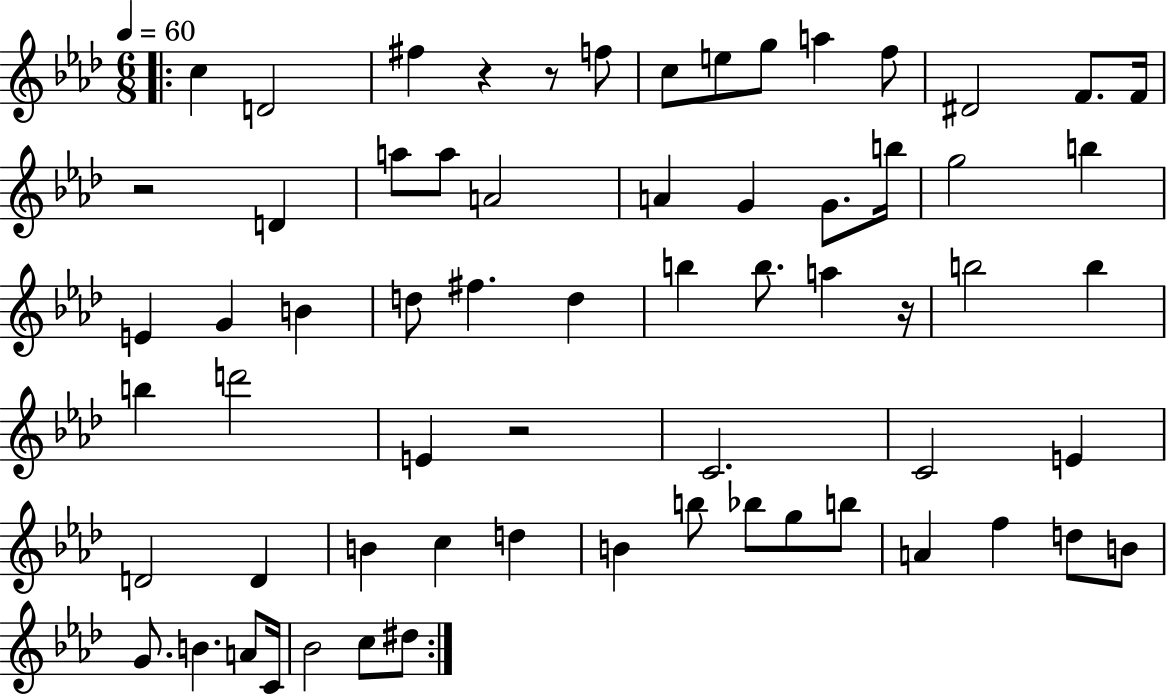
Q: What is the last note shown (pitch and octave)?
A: D#5